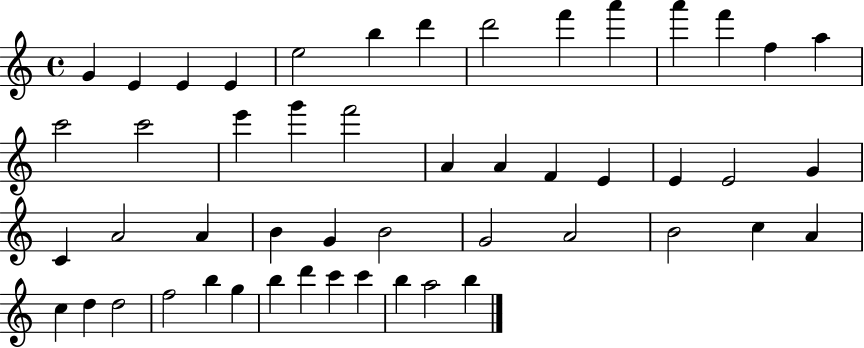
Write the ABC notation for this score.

X:1
T:
M:C
L:1/8
K:C
G2 E2 E2 E2 | e4 b2 d'2 | d'4 f'2 a'2 | a'2 f'2 f2 a2 |
c'4 c'4 | e'2 g'2 f'4 | A2 A2 F2 E2 | E2 E4 G2 |
C2 A4 A2 | B2 G2 B4 | G4 A4 | B4 c2 A2 |
c2 d2 d4 | f4 b2 g2 | b2 d'2 c'2 c'2 | b2 a4 b2 |]